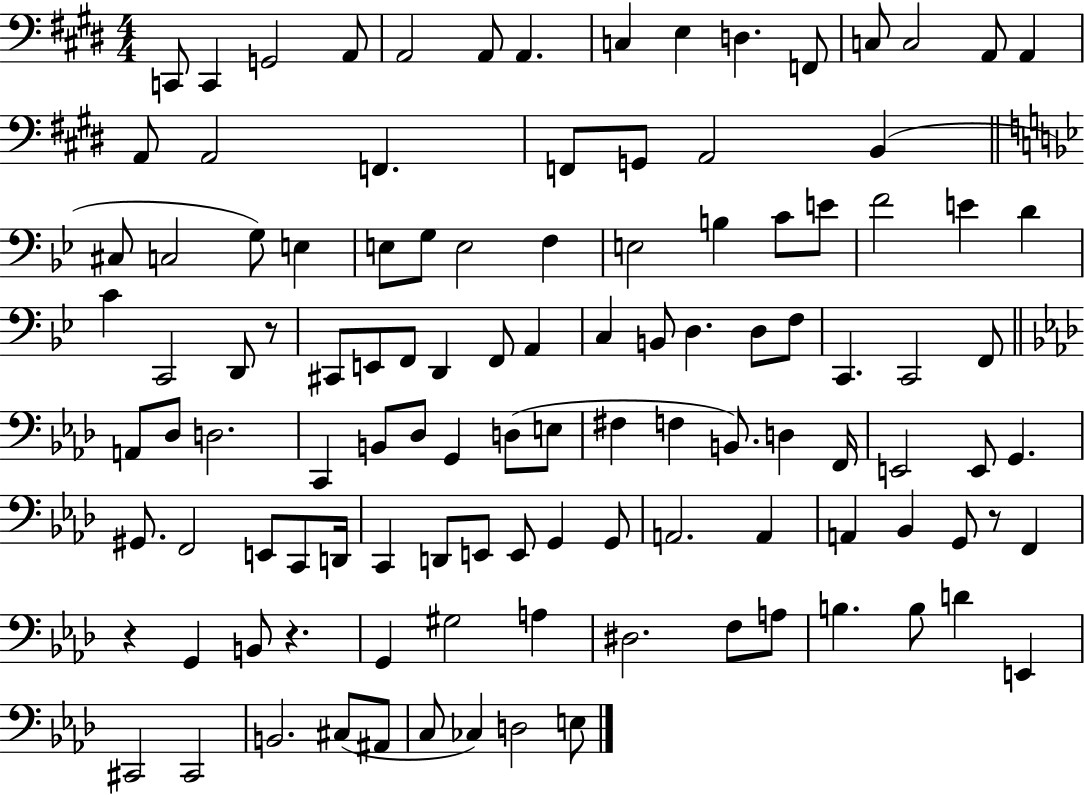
{
  \clef bass
  \numericTimeSignature
  \time 4/4
  \key e \major
  c,8 c,4 g,2 a,8 | a,2 a,8 a,4. | c4 e4 d4. f,8 | c8 c2 a,8 a,4 | \break a,8 a,2 f,4. | f,8 g,8 a,2 b,4( | \bar "||" \break \key bes \major cis8 c2 g8) e4 | e8 g8 e2 f4 | e2 b4 c'8 e'8 | f'2 e'4 d'4 | \break c'4 c,2 d,8 r8 | cis,8 e,8 f,8 d,4 f,8 a,4 | c4 b,8 d4. d8 f8 | c,4. c,2 f,8 | \break \bar "||" \break \key aes \major a,8 des8 d2. | c,4 b,8 des8 g,4 d8( e8 | fis4 f4 b,8.) d4 f,16 | e,2 e,8 g,4. | \break gis,8. f,2 e,8 c,8 d,16 | c,4 d,8 e,8 e,8 g,4 g,8 | a,2. a,4 | a,4 bes,4 g,8 r8 f,4 | \break r4 g,4 b,8 r4. | g,4 gis2 a4 | dis2. f8 a8 | b4. b8 d'4 e,4 | \break cis,2 cis,2 | b,2. cis8( ais,8 | c8 ces4) d2 e8 | \bar "|."
}